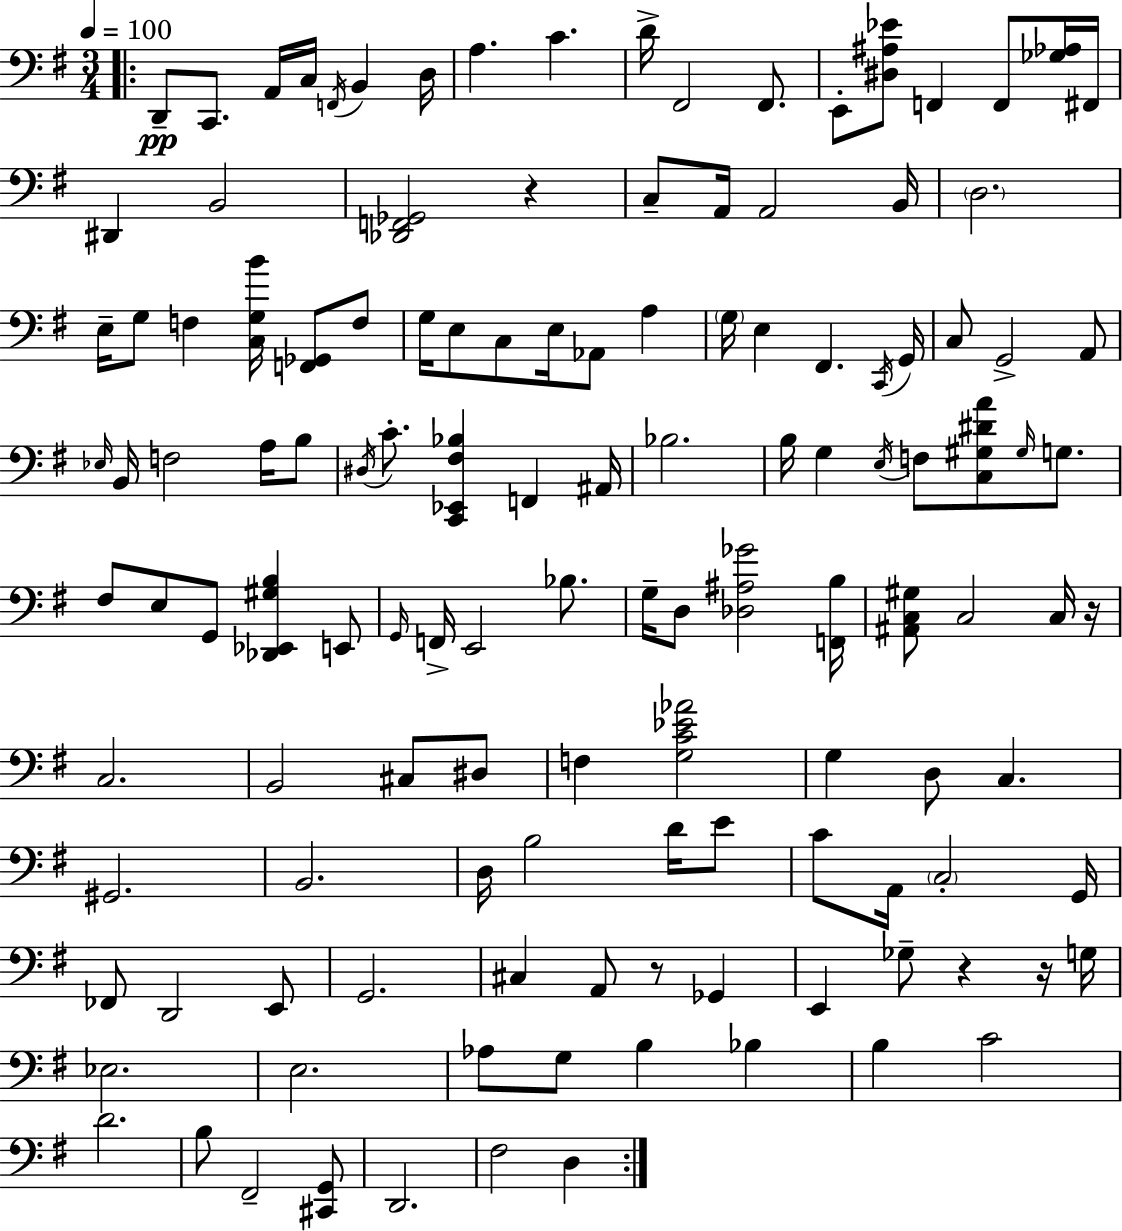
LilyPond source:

{
  \clef bass
  \numericTimeSignature
  \time 3/4
  \key g \major
  \tempo 4 = 100
  \repeat volta 2 { \bar ".|:" d,8--\pp c,8. a,16 c16 \acciaccatura { f,16 } b,4 d16 | a4. c'4. | d'16-> fis,2 fis,8. | e,8-. <dis ais ees'>8 f,4 f,8 <ges aes>16 fis,16 | \break dis,4 b,2 | <des, f, ges,>2 r4 | c8-- a,16 a,2 b,16 | \parenthesize d2. | \break e16-- g8 f4 <c g b'>16 <f, ges,>8 f8 | g16 e8 c8 e16 aes,8 a4 | \parenthesize g16 e4 fis,4. \acciaccatura { c,16 } g,16 | c8 g,2-> a,8 | \break \grace { ees16 } b,16 f2 a16 b8 | \acciaccatura { dis16 } c'8.-. <c, ees, fis bes>4 f,4 ais,16 | bes2. | b16 g4 \acciaccatura { e16 } f8 <c gis dis' a'>8 \grace { gis16 } g8. | \break fis8 e8 g,8 <des, ees, gis b>4 e,8 | \grace { g,16 } f,16-> e,2 bes8. | g16-- d8 <des ais ges'>2 <f, b>16 | <ais, c gis>8 c2 c16 r16 | \break c2. | b,2 cis8 dis8 | f4 <g c' ees' aes'>2 | g4 d8 c4. | \break gis,2. | b,2. | d16 b2 d'16 e'8 | c'8 a,16 \parenthesize c2-. g,16 | \break fes,8 d,2 e,8 | g,2. | cis4 a,8 r8 ges,4 | e,4 ges8-- r4 r16 g16 | \break ees2. | e2. | aes8 g8 b4 bes4 | b4 c'2 | \break d'2. | b8 fis,2-- <cis, g,>8 | d,2. | fis2 d4 | \break }
}